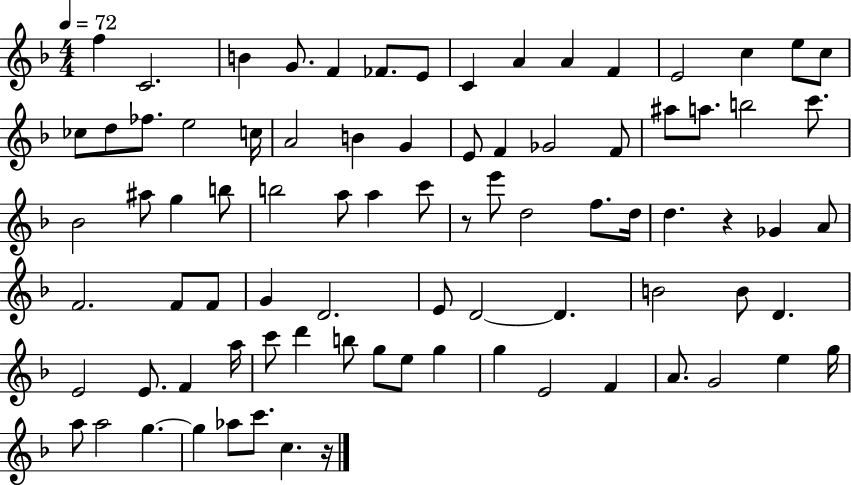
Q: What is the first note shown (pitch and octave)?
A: F5